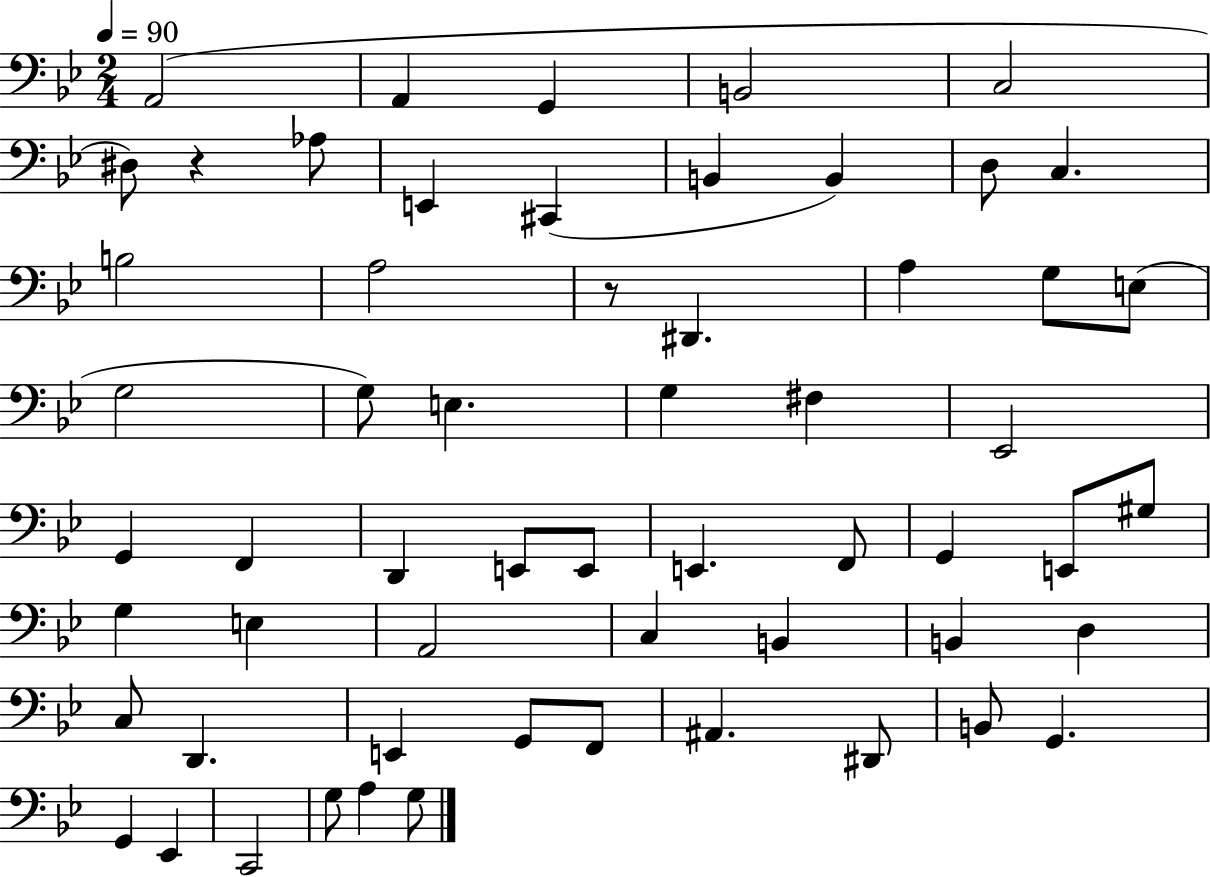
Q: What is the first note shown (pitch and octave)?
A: A2